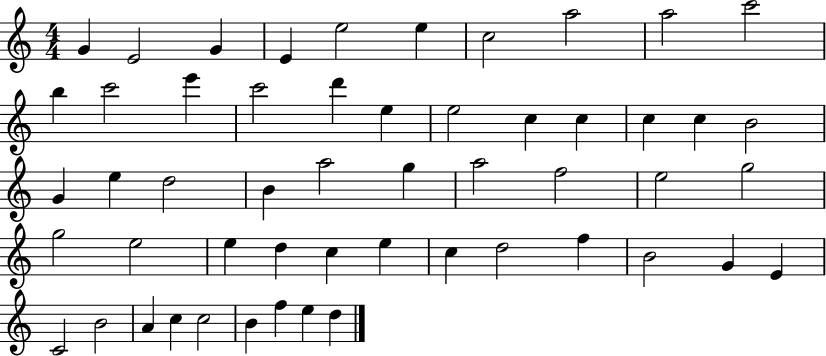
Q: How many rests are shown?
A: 0